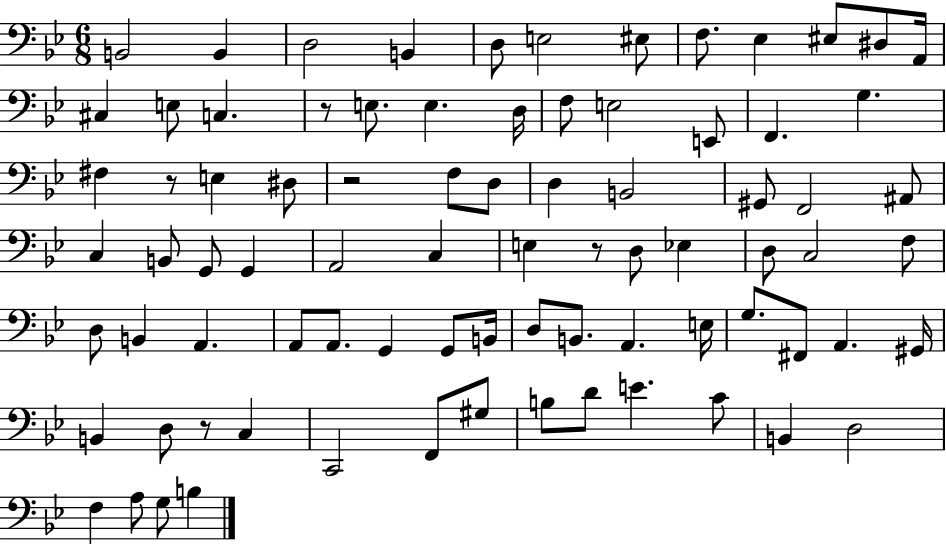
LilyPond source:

{
  \clef bass
  \numericTimeSignature
  \time 6/8
  \key bes \major
  b,2 b,4 | d2 b,4 | d8 e2 eis8 | f8. ees4 eis8 dis8 a,16 | \break cis4 e8 c4. | r8 e8. e4. d16 | f8 e2 e,8 | f,4. g4. | \break fis4 r8 e4 dis8 | r2 f8 d8 | d4 b,2 | gis,8 f,2 ais,8 | \break c4 b,8 g,8 g,4 | a,2 c4 | e4 r8 d8 ees4 | d8 c2 f8 | \break d8 b,4 a,4. | a,8 a,8. g,4 g,8 b,16 | d8 b,8. a,4. e16 | g8. fis,8 a,4. gis,16 | \break b,4 d8 r8 c4 | c,2 f,8 gis8 | b8 d'8 e'4. c'8 | b,4 d2 | \break f4 a8 g8 b4 | \bar "|."
}